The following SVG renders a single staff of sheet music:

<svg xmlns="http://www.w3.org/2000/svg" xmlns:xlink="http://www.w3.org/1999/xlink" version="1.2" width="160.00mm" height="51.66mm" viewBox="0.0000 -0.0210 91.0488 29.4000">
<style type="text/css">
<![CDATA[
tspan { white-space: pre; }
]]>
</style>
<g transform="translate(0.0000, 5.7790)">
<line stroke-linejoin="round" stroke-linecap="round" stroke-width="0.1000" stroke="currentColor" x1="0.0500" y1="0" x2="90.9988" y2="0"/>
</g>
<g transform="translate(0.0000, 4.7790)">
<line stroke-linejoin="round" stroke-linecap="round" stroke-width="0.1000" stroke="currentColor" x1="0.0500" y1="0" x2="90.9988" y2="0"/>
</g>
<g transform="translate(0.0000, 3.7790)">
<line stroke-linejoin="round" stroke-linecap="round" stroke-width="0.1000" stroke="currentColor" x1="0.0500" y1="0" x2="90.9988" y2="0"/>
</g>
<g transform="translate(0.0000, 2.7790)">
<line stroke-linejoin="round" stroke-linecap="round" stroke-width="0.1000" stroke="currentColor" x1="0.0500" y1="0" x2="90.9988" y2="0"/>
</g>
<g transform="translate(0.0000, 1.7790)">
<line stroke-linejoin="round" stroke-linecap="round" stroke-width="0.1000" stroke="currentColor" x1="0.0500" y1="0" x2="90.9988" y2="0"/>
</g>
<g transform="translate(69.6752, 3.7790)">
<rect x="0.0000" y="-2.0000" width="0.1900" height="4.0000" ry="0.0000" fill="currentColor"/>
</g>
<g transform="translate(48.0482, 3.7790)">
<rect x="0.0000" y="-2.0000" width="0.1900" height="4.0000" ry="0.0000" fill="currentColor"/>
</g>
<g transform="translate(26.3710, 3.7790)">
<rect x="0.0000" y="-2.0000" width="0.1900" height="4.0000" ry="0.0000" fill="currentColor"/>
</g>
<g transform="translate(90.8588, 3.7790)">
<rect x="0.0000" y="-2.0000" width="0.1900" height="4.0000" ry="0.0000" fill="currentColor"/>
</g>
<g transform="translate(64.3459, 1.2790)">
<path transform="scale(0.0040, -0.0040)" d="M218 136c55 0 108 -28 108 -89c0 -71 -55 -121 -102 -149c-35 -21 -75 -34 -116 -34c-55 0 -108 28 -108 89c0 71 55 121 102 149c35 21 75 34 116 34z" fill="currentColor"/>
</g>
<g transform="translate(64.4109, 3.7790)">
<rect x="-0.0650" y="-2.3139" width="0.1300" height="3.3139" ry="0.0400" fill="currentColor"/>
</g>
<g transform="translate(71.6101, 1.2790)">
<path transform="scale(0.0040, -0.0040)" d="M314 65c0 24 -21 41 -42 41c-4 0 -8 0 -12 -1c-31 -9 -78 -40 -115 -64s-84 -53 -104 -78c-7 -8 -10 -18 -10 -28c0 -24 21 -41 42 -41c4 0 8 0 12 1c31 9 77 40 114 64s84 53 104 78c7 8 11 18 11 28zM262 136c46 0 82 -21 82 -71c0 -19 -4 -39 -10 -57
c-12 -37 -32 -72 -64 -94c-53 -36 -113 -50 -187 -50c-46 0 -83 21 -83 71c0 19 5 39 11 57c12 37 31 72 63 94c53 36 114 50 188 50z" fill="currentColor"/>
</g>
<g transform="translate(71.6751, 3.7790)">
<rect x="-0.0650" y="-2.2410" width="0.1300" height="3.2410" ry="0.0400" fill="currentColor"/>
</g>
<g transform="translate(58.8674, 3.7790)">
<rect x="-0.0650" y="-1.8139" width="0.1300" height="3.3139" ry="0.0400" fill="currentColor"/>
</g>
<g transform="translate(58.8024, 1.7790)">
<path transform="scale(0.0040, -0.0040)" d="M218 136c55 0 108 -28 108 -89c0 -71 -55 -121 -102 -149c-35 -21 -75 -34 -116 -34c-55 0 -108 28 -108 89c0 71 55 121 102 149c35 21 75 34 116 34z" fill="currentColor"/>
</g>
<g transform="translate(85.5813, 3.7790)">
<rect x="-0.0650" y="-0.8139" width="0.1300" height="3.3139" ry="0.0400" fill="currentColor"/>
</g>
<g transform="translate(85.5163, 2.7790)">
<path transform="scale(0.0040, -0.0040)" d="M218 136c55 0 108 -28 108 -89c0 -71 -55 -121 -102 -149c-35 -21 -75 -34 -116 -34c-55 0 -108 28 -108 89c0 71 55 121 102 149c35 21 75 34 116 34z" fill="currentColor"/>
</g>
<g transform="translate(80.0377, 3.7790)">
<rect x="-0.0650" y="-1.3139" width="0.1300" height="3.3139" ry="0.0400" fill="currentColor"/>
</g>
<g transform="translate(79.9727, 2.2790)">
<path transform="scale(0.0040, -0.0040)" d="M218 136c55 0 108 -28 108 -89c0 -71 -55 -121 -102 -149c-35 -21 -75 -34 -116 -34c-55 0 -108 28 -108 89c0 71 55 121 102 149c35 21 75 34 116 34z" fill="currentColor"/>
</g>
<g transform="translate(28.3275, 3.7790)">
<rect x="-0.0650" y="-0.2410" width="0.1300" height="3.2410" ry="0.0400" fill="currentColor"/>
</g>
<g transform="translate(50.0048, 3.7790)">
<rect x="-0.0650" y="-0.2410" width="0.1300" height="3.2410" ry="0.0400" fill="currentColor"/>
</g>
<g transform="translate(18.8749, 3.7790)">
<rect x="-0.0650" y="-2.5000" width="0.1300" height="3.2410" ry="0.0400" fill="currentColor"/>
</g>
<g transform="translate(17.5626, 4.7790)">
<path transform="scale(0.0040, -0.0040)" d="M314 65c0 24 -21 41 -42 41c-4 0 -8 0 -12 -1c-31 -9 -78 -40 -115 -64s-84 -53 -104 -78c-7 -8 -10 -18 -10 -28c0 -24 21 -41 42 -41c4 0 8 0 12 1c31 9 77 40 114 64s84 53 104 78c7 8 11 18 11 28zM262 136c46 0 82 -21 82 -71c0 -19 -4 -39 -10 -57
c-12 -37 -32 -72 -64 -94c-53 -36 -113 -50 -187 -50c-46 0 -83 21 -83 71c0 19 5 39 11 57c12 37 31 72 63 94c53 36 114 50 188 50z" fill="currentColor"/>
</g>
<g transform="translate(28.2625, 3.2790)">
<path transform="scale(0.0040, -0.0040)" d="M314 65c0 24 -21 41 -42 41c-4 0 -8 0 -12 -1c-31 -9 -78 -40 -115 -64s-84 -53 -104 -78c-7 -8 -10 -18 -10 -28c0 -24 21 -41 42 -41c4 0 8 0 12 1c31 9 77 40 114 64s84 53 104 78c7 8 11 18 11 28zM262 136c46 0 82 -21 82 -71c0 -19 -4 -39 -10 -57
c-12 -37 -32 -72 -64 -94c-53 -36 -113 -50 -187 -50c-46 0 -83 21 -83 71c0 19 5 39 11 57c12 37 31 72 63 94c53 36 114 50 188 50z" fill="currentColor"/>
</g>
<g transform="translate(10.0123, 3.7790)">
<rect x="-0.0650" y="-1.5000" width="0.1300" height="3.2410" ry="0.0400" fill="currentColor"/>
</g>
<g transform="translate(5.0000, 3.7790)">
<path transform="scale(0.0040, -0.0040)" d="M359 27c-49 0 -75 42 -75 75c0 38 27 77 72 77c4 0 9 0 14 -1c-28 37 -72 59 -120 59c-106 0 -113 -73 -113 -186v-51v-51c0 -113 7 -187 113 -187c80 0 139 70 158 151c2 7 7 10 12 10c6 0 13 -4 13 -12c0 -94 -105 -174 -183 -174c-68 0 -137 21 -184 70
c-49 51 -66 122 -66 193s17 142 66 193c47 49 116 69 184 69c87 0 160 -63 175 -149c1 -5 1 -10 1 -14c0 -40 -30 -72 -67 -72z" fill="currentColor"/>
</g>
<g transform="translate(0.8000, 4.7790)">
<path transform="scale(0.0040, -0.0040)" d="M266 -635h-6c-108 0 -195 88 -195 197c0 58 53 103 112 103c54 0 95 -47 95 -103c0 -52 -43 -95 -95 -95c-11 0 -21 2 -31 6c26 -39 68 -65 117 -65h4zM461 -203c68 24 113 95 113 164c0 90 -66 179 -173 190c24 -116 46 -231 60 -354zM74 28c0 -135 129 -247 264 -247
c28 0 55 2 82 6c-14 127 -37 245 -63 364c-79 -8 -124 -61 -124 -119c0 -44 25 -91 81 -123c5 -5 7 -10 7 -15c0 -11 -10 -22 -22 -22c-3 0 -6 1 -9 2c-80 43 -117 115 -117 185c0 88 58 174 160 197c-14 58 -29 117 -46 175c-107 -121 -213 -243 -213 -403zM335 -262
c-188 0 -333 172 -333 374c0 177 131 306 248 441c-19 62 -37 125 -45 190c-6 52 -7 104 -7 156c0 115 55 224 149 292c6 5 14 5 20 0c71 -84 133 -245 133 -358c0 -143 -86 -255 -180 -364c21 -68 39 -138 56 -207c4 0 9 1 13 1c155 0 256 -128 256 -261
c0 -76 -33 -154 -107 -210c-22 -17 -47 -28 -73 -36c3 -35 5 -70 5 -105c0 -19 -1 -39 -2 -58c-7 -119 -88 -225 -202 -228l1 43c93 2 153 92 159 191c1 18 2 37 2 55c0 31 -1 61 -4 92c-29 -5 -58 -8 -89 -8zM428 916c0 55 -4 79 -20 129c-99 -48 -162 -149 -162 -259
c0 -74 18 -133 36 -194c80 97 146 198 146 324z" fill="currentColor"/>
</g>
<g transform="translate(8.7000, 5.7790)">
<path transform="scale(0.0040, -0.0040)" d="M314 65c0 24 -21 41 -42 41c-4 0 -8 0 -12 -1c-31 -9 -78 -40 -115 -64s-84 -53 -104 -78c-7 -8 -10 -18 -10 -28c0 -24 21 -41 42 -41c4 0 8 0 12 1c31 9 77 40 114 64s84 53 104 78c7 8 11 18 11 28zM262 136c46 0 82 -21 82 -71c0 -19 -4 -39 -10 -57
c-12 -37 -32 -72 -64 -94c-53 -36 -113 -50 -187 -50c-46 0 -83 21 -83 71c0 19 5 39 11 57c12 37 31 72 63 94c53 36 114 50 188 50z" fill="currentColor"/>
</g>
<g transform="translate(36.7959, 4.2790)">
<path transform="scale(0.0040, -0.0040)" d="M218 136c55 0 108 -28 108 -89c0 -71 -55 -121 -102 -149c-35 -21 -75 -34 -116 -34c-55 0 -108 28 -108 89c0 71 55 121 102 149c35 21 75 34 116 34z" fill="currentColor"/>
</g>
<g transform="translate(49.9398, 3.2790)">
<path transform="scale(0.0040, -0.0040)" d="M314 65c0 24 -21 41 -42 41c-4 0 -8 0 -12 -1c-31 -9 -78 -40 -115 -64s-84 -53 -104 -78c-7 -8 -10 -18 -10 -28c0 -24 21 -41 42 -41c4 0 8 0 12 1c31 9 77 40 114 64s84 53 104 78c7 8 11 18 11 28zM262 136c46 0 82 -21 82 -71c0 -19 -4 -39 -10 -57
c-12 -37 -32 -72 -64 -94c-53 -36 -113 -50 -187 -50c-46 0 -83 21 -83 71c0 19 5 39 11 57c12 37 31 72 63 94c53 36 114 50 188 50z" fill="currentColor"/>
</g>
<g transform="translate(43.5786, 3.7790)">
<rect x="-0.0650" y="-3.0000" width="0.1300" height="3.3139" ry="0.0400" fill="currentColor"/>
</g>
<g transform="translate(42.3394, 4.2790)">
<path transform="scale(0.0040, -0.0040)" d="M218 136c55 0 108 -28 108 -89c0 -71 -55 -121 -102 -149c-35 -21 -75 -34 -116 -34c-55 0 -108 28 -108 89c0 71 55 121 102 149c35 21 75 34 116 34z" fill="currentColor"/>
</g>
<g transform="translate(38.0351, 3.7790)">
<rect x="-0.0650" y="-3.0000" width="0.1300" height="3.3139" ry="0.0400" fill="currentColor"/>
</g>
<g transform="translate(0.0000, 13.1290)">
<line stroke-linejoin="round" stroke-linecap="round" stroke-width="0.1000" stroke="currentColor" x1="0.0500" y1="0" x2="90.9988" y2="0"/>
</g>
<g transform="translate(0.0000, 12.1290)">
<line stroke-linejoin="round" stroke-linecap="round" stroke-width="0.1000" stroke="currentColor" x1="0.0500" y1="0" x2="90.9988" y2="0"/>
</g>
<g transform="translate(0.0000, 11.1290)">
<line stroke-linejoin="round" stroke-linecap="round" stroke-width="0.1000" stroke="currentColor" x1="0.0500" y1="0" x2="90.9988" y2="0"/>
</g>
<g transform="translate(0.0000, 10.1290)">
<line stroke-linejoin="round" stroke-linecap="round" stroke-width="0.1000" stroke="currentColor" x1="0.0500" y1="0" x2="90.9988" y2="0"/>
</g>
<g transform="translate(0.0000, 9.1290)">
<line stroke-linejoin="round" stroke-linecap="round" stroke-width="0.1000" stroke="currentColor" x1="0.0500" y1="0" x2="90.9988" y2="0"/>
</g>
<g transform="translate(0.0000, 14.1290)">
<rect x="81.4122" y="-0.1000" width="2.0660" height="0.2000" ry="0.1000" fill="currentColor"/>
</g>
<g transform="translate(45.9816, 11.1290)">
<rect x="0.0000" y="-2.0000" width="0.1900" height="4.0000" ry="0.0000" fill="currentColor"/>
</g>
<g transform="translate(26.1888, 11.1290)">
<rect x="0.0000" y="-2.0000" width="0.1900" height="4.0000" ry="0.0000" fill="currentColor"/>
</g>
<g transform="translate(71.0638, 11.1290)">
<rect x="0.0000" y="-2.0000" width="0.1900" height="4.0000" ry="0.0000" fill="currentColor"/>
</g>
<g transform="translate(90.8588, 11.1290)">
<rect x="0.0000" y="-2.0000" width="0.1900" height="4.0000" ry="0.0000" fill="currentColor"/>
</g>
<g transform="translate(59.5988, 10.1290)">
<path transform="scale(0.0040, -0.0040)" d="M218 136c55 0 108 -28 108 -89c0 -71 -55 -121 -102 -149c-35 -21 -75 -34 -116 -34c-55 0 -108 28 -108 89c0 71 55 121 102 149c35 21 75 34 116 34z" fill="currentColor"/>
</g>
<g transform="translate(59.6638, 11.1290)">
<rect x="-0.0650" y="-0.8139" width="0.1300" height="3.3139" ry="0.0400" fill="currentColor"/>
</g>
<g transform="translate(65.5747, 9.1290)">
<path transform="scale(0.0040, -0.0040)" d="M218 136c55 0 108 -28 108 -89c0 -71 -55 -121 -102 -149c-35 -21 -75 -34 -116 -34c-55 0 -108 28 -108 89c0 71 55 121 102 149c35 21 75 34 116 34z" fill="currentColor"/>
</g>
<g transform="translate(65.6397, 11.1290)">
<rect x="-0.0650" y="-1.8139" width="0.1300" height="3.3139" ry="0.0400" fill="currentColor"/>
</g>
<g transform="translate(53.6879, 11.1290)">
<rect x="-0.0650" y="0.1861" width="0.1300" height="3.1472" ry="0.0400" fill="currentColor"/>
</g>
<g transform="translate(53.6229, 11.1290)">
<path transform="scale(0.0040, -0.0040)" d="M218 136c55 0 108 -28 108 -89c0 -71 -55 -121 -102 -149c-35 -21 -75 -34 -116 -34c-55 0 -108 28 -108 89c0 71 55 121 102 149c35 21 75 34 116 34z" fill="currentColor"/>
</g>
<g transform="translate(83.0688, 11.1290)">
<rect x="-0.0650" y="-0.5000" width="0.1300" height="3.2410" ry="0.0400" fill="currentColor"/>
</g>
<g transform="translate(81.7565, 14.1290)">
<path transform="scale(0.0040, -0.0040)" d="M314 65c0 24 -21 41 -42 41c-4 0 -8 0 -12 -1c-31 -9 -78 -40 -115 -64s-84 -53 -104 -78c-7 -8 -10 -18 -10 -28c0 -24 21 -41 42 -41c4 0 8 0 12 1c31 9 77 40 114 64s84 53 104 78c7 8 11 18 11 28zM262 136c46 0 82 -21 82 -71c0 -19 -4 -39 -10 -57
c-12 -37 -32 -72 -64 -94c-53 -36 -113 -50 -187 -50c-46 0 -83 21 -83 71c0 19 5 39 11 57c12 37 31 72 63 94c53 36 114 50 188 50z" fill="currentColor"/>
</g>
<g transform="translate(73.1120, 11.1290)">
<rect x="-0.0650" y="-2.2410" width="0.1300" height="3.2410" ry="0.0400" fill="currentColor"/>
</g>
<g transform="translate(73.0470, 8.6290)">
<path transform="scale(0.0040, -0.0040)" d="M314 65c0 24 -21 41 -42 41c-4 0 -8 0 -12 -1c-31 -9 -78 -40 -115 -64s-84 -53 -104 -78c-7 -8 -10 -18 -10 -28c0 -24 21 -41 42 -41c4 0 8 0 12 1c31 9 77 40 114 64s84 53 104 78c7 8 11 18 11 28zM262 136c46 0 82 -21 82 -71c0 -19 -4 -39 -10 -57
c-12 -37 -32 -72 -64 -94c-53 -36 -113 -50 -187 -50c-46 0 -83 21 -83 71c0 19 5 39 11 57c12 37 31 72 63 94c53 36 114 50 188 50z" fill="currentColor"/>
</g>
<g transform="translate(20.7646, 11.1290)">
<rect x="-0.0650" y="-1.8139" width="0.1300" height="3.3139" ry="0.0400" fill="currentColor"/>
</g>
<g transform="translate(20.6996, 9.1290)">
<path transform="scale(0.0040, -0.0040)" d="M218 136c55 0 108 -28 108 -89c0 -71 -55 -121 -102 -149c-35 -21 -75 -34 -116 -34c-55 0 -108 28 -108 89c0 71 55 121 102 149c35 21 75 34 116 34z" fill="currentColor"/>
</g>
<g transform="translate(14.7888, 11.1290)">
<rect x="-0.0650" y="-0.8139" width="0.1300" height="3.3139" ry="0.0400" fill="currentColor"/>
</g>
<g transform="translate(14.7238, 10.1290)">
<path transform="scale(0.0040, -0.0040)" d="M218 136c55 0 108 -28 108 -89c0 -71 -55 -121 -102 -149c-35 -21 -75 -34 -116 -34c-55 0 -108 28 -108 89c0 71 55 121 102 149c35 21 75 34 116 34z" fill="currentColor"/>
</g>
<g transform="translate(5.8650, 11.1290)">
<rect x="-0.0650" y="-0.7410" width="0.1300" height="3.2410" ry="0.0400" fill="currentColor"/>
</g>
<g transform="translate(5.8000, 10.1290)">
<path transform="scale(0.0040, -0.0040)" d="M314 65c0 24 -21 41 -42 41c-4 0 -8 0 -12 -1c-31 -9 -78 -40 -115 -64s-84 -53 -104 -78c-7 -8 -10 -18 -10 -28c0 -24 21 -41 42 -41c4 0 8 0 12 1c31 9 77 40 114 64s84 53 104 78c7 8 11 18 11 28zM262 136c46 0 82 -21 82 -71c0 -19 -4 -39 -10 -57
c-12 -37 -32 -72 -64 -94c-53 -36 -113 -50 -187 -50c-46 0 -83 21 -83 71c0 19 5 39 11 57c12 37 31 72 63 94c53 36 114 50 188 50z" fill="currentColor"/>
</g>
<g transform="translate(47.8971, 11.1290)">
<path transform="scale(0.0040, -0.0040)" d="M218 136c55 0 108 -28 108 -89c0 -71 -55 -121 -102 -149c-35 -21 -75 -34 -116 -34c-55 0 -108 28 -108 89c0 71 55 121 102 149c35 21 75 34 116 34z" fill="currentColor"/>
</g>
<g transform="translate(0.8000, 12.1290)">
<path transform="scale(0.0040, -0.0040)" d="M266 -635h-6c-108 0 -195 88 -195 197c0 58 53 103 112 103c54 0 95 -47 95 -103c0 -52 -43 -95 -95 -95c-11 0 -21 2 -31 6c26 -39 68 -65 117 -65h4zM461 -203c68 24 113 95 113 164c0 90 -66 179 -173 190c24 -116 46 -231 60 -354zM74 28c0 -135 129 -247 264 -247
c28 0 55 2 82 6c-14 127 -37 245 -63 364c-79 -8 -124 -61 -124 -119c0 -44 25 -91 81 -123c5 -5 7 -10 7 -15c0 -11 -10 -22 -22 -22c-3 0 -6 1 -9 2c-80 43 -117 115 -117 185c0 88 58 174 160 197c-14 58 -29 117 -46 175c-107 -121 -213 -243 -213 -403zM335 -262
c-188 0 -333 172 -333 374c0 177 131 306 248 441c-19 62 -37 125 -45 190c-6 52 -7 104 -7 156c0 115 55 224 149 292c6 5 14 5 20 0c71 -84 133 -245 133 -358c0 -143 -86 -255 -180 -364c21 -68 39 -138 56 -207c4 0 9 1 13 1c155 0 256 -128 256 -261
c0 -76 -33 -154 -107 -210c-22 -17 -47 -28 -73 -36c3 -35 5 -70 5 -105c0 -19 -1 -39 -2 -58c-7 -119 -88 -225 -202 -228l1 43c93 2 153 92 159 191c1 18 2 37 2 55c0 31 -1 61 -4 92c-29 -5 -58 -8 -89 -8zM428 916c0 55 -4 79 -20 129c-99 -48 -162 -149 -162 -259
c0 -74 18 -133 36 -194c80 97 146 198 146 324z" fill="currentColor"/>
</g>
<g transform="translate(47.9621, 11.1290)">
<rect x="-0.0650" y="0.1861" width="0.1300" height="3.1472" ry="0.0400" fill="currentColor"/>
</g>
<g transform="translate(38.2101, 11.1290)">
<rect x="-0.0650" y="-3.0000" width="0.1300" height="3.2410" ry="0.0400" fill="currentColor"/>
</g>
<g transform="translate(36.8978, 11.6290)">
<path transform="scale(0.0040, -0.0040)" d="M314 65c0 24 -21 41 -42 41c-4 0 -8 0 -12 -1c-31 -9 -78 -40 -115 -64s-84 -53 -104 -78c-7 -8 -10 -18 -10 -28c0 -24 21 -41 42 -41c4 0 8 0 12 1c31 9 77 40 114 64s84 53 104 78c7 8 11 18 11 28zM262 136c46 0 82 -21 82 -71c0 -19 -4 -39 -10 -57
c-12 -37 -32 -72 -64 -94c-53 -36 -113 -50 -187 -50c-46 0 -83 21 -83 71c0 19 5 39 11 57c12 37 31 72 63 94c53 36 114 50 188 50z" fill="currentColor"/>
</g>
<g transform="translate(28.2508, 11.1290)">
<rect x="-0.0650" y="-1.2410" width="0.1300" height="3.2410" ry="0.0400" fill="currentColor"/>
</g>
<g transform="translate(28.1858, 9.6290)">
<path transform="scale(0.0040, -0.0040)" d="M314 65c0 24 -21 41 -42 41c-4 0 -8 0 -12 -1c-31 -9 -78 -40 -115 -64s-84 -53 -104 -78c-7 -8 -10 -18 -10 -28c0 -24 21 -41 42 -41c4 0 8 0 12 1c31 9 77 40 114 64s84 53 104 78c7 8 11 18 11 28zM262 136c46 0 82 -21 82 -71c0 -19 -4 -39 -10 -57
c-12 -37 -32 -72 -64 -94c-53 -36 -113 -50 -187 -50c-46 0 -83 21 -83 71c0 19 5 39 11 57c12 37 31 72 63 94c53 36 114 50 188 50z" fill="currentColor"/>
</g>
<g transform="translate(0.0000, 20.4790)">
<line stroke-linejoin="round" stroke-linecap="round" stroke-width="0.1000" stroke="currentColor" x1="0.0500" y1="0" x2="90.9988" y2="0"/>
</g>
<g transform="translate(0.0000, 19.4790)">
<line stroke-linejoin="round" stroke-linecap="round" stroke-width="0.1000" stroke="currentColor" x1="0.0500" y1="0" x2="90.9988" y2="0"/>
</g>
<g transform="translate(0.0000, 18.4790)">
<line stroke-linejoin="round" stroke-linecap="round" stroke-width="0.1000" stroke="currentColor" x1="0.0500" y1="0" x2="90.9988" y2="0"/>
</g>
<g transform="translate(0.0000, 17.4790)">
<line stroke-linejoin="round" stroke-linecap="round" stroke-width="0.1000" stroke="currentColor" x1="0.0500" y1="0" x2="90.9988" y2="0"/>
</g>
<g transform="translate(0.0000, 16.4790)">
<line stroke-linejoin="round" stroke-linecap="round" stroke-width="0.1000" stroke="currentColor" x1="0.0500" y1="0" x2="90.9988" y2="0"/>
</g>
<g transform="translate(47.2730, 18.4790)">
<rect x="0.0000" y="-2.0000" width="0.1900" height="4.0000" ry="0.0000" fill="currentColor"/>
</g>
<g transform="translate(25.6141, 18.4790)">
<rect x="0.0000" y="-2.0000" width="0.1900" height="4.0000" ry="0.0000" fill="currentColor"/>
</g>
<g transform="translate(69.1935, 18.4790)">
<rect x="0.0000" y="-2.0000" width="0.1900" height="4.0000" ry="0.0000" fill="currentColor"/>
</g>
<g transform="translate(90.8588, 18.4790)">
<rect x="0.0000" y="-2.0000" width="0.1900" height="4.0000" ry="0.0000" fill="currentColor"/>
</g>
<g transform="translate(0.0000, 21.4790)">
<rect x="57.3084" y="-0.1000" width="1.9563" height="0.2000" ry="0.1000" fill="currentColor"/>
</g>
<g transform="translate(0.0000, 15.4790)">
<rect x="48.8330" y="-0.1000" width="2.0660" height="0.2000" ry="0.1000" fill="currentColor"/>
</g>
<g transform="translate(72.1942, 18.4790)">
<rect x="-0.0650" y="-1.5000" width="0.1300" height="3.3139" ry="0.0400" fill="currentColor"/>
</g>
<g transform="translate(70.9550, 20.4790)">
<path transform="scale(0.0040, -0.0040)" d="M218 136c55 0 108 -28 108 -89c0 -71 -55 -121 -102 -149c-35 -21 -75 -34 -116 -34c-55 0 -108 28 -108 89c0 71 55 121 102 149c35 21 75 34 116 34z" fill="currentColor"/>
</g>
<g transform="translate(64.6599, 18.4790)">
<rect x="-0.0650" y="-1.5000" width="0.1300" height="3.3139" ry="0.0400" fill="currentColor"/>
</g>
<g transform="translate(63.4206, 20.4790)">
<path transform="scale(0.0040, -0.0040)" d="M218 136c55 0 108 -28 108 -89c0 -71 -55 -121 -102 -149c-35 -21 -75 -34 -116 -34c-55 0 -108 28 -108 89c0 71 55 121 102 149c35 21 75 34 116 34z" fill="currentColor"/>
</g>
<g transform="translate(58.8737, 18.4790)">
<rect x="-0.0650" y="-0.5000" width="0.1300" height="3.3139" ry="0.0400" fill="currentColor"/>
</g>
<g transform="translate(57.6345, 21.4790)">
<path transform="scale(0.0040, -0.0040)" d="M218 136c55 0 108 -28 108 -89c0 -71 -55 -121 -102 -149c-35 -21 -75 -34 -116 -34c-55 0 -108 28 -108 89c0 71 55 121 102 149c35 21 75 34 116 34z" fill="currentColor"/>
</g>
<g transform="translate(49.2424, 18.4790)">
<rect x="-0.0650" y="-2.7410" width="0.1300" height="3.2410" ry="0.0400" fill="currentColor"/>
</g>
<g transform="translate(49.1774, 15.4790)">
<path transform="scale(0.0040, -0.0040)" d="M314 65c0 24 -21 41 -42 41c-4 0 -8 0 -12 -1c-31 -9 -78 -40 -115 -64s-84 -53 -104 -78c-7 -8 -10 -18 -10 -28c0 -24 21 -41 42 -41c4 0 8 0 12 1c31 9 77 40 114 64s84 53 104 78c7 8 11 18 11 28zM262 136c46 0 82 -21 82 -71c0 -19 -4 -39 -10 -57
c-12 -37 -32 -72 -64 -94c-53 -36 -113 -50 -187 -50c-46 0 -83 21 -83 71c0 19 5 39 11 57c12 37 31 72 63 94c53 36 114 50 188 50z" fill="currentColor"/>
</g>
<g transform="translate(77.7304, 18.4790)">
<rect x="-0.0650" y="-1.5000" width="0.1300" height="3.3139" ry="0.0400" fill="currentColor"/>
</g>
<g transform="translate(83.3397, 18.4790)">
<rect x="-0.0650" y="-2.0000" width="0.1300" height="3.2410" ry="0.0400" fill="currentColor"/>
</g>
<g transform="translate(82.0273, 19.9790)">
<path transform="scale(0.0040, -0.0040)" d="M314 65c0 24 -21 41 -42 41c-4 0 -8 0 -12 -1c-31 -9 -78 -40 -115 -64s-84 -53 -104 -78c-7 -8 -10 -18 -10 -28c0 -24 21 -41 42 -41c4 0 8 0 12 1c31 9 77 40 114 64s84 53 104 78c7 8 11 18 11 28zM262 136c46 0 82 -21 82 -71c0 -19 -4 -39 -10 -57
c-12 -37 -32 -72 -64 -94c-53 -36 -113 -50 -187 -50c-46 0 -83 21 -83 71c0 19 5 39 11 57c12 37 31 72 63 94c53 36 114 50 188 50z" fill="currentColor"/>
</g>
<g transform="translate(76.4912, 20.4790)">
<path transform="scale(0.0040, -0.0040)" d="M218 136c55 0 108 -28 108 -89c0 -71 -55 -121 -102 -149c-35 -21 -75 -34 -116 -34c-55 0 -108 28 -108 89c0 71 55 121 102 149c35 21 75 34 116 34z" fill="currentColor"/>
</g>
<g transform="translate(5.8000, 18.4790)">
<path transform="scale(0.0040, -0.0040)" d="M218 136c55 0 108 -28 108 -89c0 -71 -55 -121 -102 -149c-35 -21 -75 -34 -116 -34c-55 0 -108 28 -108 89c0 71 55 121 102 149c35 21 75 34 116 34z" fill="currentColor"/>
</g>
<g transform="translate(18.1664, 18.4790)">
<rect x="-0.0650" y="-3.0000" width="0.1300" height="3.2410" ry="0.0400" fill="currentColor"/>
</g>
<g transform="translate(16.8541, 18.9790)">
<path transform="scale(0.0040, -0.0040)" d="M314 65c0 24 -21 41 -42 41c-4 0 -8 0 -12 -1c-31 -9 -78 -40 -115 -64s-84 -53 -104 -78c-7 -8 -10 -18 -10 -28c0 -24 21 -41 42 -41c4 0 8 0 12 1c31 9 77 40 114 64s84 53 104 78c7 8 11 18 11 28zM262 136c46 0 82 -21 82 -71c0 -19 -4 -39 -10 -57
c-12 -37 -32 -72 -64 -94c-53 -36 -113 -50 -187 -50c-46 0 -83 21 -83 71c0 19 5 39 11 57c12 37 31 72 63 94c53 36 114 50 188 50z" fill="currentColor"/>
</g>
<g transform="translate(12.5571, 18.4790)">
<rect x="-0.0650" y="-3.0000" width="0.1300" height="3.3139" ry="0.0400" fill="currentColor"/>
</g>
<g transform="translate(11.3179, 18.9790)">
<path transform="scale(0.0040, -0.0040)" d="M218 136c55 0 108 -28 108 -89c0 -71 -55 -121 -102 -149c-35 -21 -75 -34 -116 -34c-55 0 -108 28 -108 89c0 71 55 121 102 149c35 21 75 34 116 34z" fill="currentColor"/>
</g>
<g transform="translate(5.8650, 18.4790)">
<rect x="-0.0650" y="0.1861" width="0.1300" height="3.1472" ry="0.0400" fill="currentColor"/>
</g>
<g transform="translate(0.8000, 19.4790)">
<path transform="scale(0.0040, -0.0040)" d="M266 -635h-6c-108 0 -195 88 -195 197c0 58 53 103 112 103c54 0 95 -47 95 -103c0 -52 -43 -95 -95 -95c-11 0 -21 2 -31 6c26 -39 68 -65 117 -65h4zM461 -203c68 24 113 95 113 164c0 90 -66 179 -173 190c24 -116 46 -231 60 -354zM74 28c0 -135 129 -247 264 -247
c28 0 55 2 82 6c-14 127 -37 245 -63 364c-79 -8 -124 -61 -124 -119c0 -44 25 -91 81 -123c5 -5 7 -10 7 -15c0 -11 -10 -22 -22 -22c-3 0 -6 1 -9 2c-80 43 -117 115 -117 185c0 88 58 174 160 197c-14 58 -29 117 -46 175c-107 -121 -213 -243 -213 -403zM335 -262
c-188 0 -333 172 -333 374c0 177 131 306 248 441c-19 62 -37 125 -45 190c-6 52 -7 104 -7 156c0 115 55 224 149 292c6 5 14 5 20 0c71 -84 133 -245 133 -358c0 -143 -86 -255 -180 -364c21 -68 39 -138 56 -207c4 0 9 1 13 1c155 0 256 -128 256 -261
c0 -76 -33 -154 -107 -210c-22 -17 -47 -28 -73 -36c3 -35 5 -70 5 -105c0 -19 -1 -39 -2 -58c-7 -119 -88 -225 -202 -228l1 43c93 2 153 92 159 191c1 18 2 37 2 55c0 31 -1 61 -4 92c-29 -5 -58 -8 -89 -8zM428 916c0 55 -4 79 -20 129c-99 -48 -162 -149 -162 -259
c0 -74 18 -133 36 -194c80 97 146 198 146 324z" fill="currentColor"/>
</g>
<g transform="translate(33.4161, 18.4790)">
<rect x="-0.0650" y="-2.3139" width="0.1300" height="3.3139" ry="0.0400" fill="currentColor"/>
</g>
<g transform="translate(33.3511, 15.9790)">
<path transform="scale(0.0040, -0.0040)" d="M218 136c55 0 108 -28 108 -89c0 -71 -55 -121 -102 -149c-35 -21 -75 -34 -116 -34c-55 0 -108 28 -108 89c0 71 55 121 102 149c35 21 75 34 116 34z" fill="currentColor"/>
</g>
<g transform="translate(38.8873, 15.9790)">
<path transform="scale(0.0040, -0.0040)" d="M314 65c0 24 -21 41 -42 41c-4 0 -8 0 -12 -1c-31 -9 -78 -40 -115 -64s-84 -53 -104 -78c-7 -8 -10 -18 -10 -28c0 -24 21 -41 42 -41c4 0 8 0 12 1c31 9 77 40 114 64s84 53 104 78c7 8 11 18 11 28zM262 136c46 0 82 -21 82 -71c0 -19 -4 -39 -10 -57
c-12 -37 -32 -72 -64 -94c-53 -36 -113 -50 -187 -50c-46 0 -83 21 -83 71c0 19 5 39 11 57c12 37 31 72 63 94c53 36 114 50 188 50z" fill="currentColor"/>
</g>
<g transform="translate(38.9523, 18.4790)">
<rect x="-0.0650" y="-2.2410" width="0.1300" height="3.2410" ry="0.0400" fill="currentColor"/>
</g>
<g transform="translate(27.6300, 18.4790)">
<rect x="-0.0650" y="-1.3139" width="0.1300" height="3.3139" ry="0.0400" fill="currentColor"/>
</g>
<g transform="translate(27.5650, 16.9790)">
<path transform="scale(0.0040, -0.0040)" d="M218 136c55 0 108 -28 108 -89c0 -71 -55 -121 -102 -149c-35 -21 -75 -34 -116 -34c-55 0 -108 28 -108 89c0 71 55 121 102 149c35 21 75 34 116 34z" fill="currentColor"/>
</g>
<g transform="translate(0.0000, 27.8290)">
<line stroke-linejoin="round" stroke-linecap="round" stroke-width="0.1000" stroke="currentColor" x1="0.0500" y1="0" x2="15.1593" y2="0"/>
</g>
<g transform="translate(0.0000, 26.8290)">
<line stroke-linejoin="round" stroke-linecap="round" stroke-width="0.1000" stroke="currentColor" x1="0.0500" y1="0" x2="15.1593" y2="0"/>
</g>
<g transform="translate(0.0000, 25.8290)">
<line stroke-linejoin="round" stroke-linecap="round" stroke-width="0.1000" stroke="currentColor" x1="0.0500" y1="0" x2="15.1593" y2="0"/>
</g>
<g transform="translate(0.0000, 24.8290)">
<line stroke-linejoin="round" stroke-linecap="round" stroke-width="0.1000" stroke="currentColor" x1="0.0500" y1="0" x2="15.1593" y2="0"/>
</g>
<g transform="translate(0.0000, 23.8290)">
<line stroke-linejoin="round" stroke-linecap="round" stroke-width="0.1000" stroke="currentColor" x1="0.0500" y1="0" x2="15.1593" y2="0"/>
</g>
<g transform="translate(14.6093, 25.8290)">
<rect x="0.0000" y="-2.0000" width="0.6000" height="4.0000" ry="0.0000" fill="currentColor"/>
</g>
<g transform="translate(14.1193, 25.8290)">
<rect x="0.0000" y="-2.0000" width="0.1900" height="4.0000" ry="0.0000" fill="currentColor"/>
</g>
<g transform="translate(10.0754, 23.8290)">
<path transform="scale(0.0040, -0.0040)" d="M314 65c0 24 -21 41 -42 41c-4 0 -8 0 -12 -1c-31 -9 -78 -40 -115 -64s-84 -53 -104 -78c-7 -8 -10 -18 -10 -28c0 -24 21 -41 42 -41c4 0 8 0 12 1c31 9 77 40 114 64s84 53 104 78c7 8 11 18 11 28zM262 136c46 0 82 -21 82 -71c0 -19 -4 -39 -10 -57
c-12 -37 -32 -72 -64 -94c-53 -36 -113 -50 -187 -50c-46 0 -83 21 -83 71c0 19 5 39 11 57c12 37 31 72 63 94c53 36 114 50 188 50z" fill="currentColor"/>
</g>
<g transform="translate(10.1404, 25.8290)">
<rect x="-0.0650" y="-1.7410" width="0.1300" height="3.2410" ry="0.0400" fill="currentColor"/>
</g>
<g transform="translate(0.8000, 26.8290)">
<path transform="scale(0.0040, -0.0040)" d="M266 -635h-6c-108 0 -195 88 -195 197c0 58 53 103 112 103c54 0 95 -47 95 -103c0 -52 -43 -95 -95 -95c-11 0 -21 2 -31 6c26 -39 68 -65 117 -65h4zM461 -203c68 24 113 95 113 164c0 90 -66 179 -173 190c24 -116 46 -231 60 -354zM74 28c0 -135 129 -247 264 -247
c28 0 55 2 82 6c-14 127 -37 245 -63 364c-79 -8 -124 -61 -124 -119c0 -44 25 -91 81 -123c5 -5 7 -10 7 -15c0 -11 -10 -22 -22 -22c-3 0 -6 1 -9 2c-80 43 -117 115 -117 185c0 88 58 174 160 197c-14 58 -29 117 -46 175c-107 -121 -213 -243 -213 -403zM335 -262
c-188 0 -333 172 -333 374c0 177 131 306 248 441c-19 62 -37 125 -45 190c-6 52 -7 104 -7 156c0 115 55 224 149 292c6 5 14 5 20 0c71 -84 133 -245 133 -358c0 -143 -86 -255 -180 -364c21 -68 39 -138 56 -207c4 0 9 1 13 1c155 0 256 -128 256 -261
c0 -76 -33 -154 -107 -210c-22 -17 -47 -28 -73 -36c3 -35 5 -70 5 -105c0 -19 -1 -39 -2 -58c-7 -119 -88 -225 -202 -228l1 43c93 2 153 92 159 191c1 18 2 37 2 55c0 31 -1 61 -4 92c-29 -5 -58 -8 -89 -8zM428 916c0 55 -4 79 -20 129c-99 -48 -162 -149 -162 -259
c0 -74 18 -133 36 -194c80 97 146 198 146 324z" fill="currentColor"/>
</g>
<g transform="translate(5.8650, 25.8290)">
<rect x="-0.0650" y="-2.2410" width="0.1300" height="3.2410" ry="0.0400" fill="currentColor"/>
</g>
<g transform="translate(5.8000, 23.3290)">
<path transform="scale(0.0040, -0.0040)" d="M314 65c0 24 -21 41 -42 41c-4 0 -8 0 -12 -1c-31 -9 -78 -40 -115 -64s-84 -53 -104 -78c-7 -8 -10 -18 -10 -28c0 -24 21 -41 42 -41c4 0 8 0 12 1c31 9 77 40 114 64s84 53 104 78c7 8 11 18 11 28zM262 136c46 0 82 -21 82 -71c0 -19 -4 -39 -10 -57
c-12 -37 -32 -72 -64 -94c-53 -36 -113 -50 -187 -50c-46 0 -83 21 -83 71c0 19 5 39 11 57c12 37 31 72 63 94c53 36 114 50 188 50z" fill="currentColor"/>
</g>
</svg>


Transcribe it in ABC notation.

X:1
T:
M:C
L:1/8
K:C
E4 G4 | c4 A2 A2 | c4 f2 g2 | g4 e2 d2 |
d4 d2 f2 | e4 A4 | B2 B2 d2 f2 | g4 C4 |
B2 A2 A4 | e2 g2 g4 | a4 C2 E2 | E2 E2 F4 |
g4 f4 |]